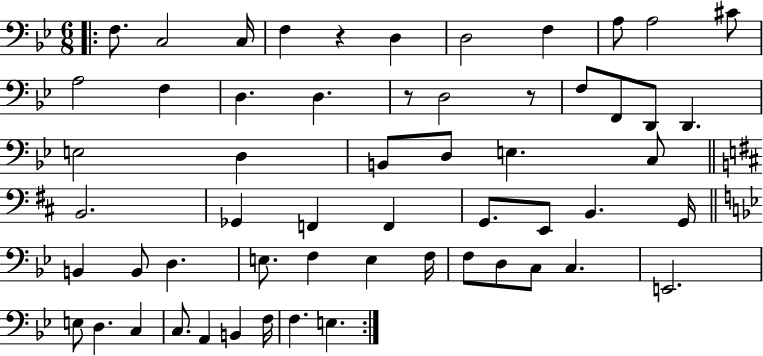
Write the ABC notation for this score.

X:1
T:
M:6/8
L:1/8
K:Bb clef=bass
|: F,3/2 C,4 C,/2 | F,2 z2 D,2 | D,4 F,2 | A, A,4 ^C |
A,4 F,2 | D,3 D,3 | z D,4 z | F, F,, D,, D,,3 |
=E,4 D,2 | =B,, D, =E,3 C, ||
K:D clef=bass
B,,6 | _G,,2 =F,,2 =F,,2 | G,,3/2 E,, B,,3 G,,/2 ||
K:Bb clef=bass
=B,,2 =B,, D,3 | =E,3/2 F,2 =E,2 F,/2 | F, D, C, C,3 | =E,,6 |
=E, D,3 C,2 | C,3/2 A,,2 =B,,2 F,/2 | F,3 =E,3 :|